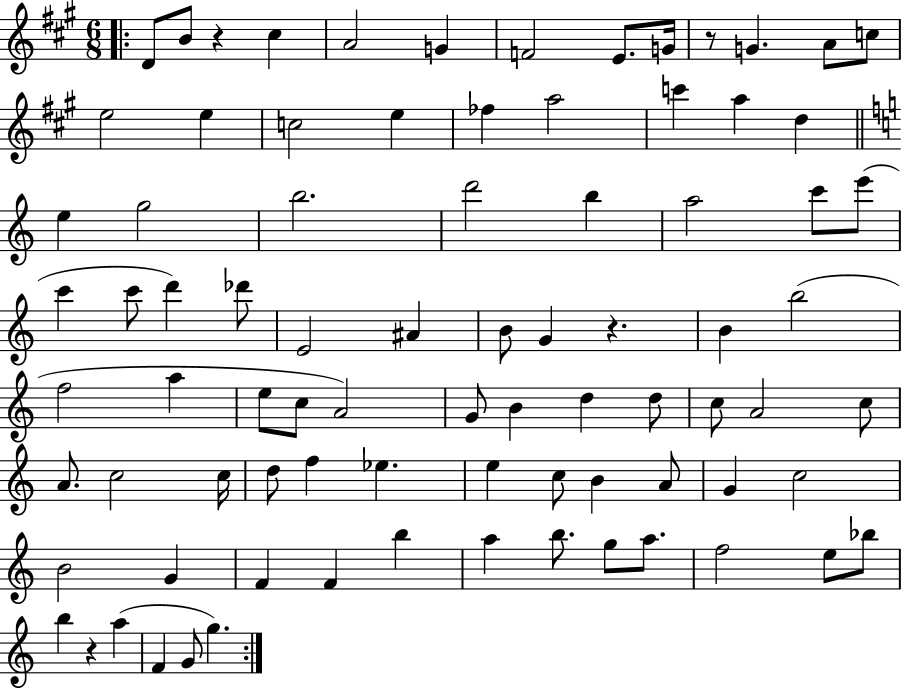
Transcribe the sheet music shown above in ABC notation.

X:1
T:
M:6/8
L:1/8
K:A
|: D B z2 c2 | A4 =G2 | =F4 E3/2 =G/2 | z =G3 A =c |
e4 e2 | =c4 e2 | _f2 a4 | =c'2 a2 d2 ||
K:Am
e2 g4 | b6 | d'4 b2 | a4 c' (e' |
c'2 c' d'2) _d' | E4 ^A2 | B G2 z3 | B2 (b4 |
f4 a2 | e c A4) | G B2 d2 d | c A4 c |
A3/2 c4 c/2 | d f2 _e3 | e2 c B2 A | G2 c4 |
B4 G2 | F2 F2 b2 | a2 b3/2 g a3/2 | f4 e _b |
b2 z2 (a2 | F2 G g3) :|